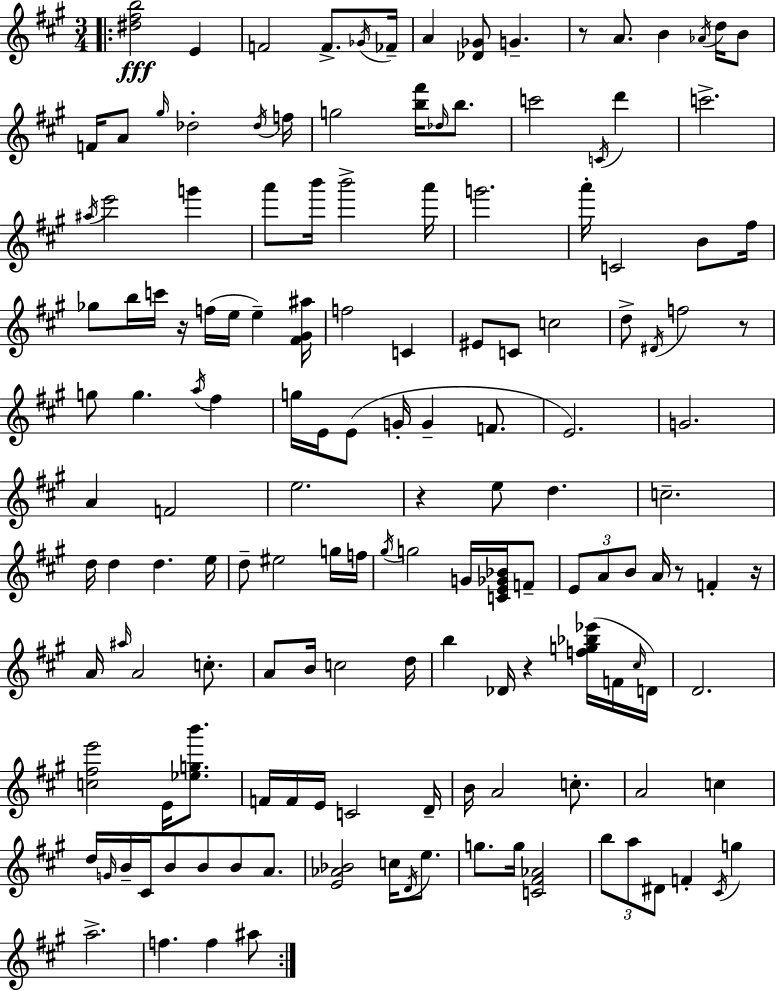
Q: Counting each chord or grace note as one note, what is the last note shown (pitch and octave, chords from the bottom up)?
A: A#5